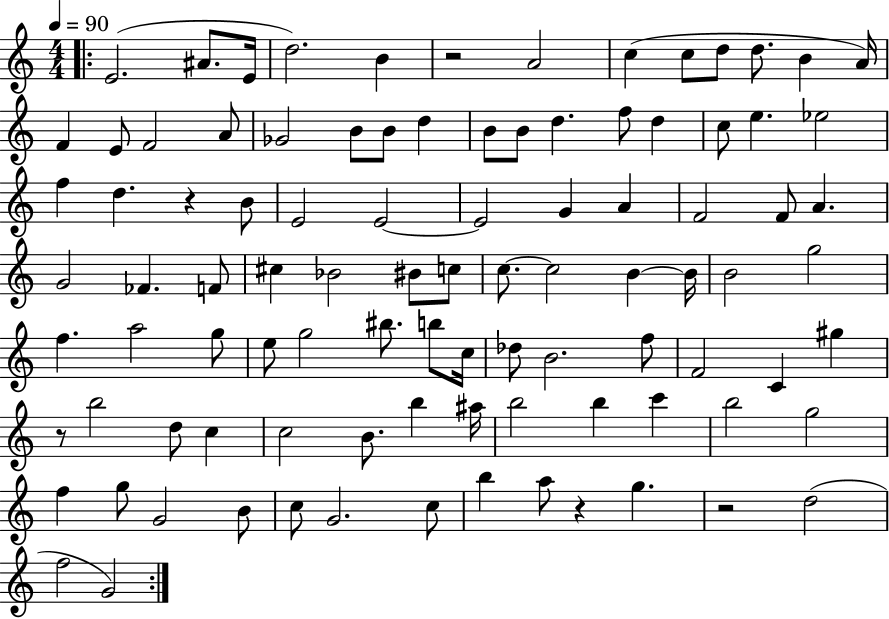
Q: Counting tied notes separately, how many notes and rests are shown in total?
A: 96